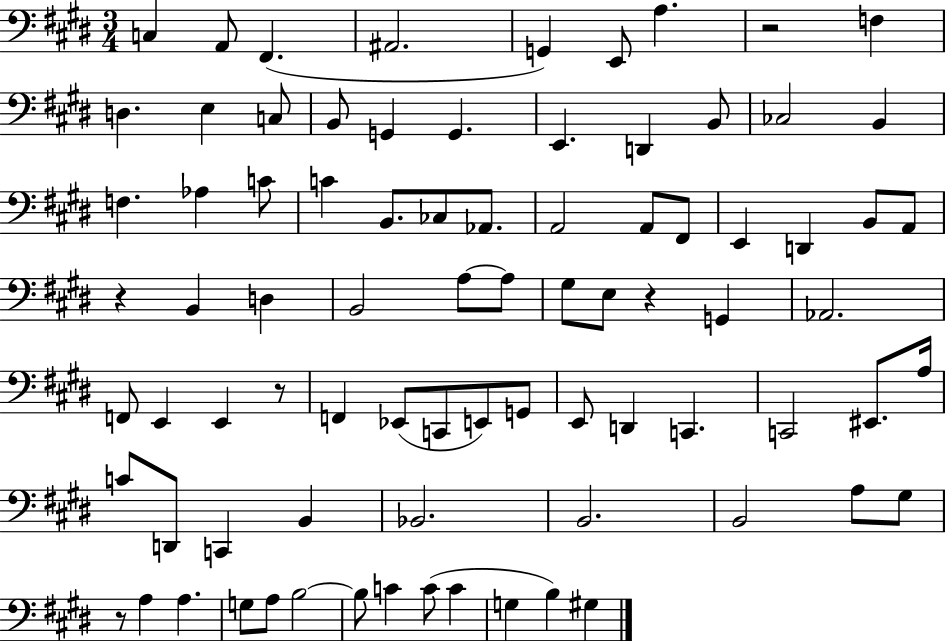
X:1
T:
M:3/4
L:1/8
K:E clef=bass
=C,2 A,, (F,,3 | ^A,,6 | =G,,2) E,, A,3 | z4 =F,2 |
=D,3 E,2 =C, | B,, =G,,2 =G,,3 | E,,3 =D,,2 B,, | _C,4 B,,2 |
=F,3 _A,2 =C | =C2 B,,3/2 _C, _A,,3/2 | A,,4 A,, F,, | E,,2 =D,,2 B,, A,, |
z2 B,,2 =D,2 | B,,4 A,- A, | G, E, z2 =G,,2 | _A,,6 |
=F,, E,,2 E,,2 z | =F,,2 (_E,, =C,, =E,,) =G,, | E,, =D,,2 =C,,3 | =C,,4 ^E,,3/2 A,/2 |
=C =D,, =C,,2 B,,2 | _B,,6 | B,,6 | B,,4 A, G, |
z A,2 A,3 | =G, A, B,4- | B, =C2 (=C =C2 | =G,2 B,2) ^G,2 |]